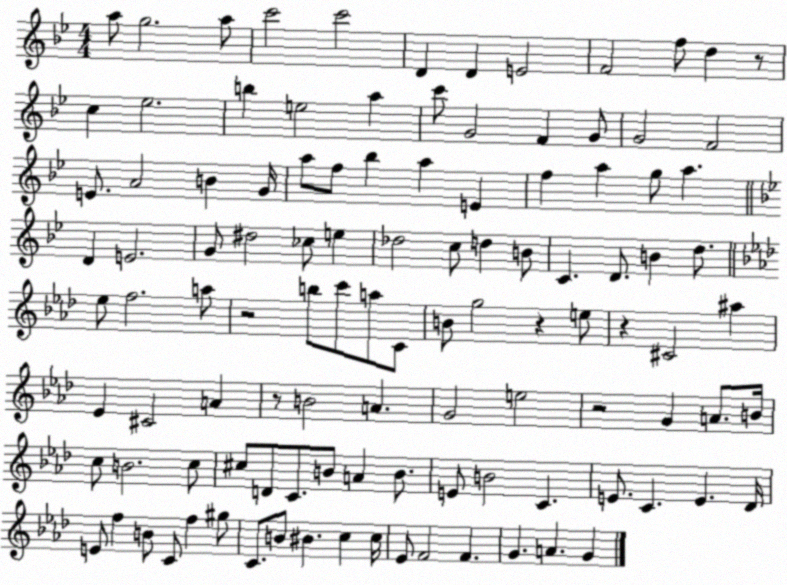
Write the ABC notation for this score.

X:1
T:
M:4/4
L:1/8
K:Bb
a g6 a | c'4 c'4 | D2 D2 =E4 | F4 f d2 z |
c2 e6 | =b2 =e4 a2 | c' G4 F2 G | G4 F4 |
=E3/2 A4 =B2 G/2 | a f b2 a2 =E2 | f2 a2 g a3 ||
K:Bb
D2 =E6 | G ^d4 _c =e2 | _d4 c =d2 =B | C3 D3/2 =B2 d3/2 ||
K:Ab
e f6 =a | z4 =b c' =a C | =B g4 z2 =e | z2 ^C4 ^a2 |
E2 ^C4 =A2 | z =B4 =A3 | G4 =e4 | z4 G2 =A3/2 =B/2 |
c =B6 c | ^c =D =C3/2 =B =A2 =B3/2 | =E =B4 C3 | =E3/2 C3 =E3 D/2 |
=E f2 =B C f2 ^g | C3/2 =B ^B3 c2 c/2 | E F4 F3 | G3 =A3 G2 |]